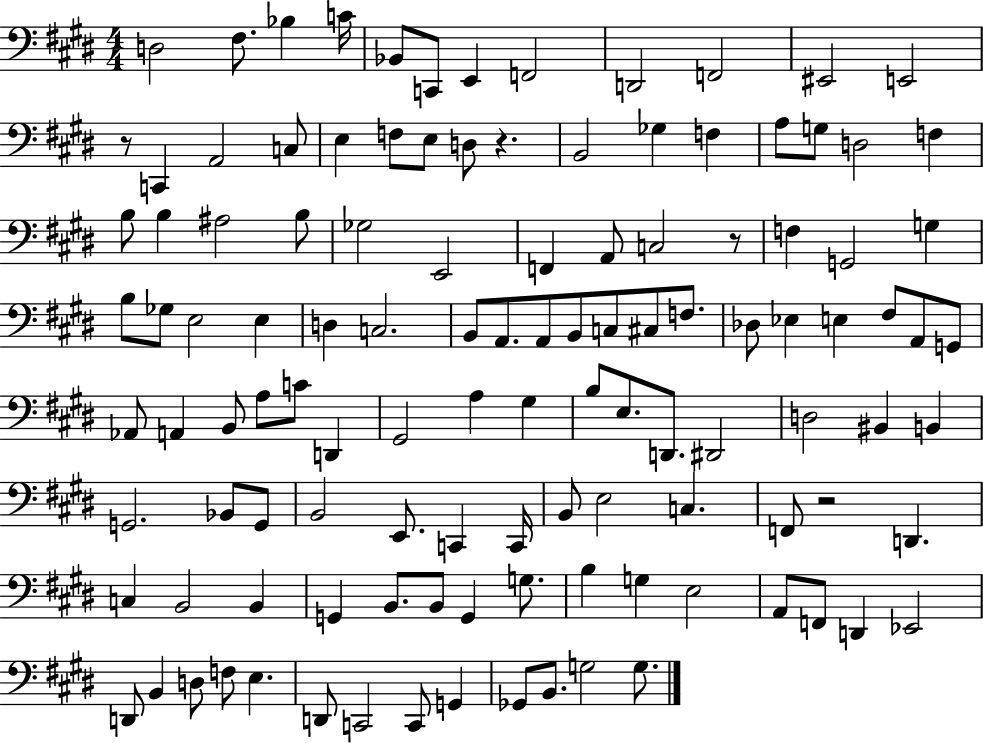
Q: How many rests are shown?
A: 4